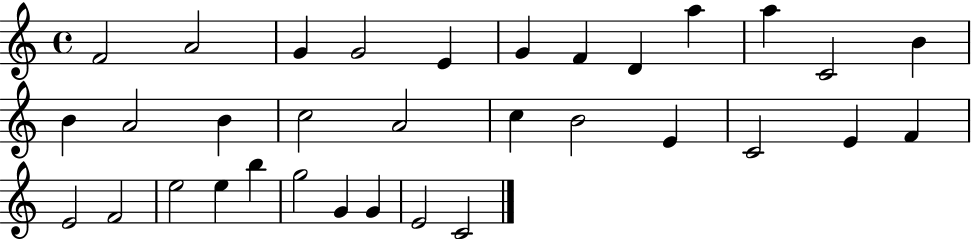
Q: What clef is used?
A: treble